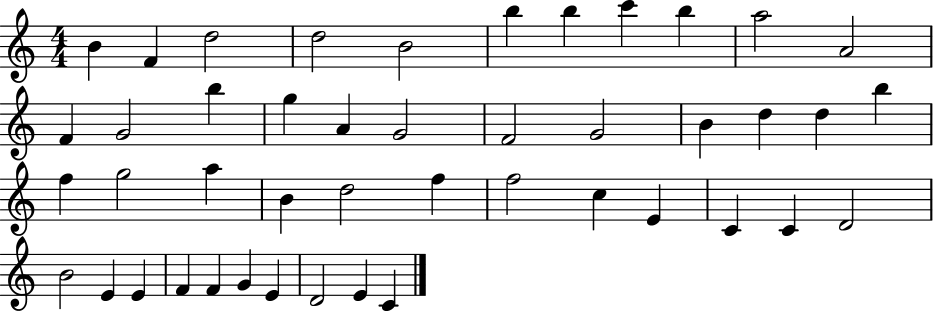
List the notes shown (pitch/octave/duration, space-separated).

B4/q F4/q D5/h D5/h B4/h B5/q B5/q C6/q B5/q A5/h A4/h F4/q G4/h B5/q G5/q A4/q G4/h F4/h G4/h B4/q D5/q D5/q B5/q F5/q G5/h A5/q B4/q D5/h F5/q F5/h C5/q E4/q C4/q C4/q D4/h B4/h E4/q E4/q F4/q F4/q G4/q E4/q D4/h E4/q C4/q